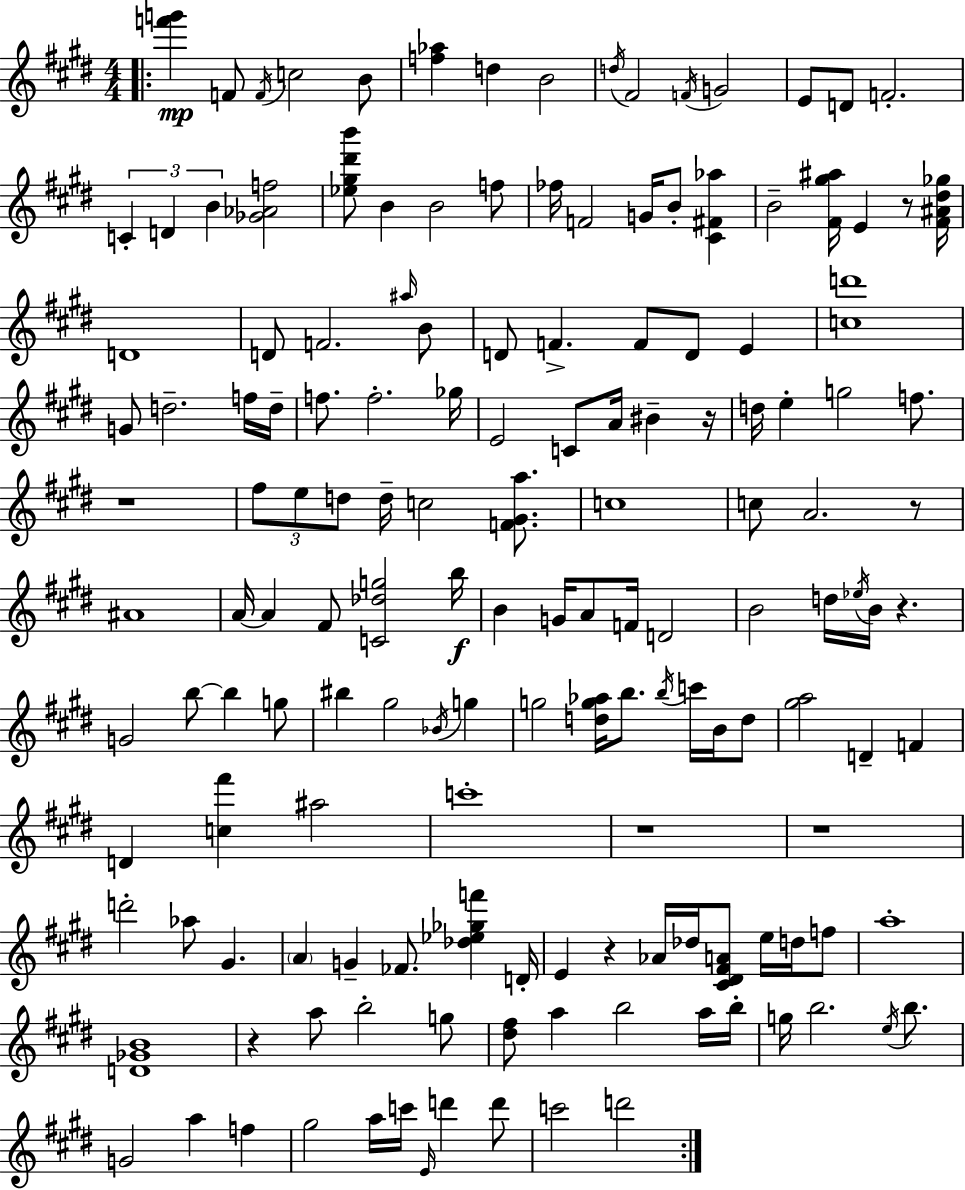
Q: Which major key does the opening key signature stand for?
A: E major